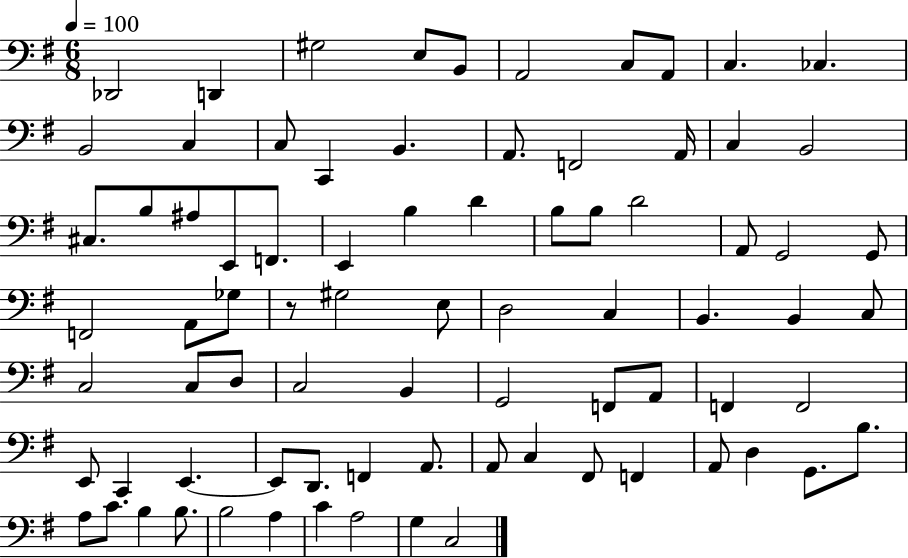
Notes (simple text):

Db2/h D2/q G#3/h E3/e B2/e A2/h C3/e A2/e C3/q. Cb3/q. B2/h C3/q C3/e C2/q B2/q. A2/e. F2/h A2/s C3/q B2/h C#3/e. B3/e A#3/e E2/e F2/e. E2/q B3/q D4/q B3/e B3/e D4/h A2/e G2/h G2/e F2/h A2/e Gb3/e R/e G#3/h E3/e D3/h C3/q B2/q. B2/q C3/e C3/h C3/e D3/e C3/h B2/q G2/h F2/e A2/e F2/q F2/h E2/e C2/q E2/q. E2/e D2/e. F2/q A2/e. A2/e C3/q F#2/e F2/q A2/e D3/q G2/e. B3/e. A3/e C4/e. B3/q B3/e. B3/h A3/q C4/q A3/h G3/q C3/h